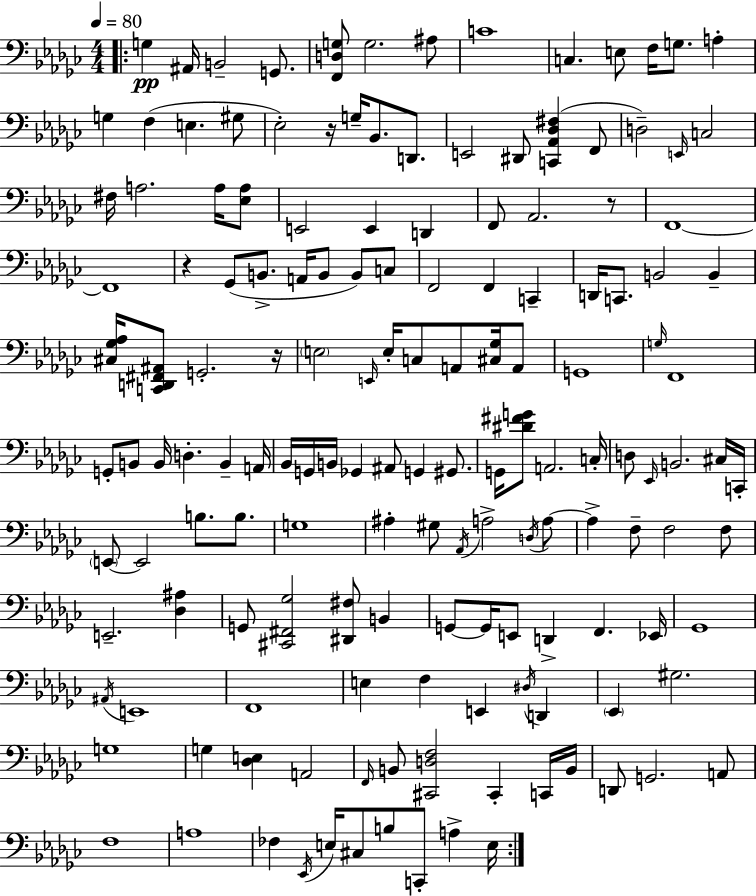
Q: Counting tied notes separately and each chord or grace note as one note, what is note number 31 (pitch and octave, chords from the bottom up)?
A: A3